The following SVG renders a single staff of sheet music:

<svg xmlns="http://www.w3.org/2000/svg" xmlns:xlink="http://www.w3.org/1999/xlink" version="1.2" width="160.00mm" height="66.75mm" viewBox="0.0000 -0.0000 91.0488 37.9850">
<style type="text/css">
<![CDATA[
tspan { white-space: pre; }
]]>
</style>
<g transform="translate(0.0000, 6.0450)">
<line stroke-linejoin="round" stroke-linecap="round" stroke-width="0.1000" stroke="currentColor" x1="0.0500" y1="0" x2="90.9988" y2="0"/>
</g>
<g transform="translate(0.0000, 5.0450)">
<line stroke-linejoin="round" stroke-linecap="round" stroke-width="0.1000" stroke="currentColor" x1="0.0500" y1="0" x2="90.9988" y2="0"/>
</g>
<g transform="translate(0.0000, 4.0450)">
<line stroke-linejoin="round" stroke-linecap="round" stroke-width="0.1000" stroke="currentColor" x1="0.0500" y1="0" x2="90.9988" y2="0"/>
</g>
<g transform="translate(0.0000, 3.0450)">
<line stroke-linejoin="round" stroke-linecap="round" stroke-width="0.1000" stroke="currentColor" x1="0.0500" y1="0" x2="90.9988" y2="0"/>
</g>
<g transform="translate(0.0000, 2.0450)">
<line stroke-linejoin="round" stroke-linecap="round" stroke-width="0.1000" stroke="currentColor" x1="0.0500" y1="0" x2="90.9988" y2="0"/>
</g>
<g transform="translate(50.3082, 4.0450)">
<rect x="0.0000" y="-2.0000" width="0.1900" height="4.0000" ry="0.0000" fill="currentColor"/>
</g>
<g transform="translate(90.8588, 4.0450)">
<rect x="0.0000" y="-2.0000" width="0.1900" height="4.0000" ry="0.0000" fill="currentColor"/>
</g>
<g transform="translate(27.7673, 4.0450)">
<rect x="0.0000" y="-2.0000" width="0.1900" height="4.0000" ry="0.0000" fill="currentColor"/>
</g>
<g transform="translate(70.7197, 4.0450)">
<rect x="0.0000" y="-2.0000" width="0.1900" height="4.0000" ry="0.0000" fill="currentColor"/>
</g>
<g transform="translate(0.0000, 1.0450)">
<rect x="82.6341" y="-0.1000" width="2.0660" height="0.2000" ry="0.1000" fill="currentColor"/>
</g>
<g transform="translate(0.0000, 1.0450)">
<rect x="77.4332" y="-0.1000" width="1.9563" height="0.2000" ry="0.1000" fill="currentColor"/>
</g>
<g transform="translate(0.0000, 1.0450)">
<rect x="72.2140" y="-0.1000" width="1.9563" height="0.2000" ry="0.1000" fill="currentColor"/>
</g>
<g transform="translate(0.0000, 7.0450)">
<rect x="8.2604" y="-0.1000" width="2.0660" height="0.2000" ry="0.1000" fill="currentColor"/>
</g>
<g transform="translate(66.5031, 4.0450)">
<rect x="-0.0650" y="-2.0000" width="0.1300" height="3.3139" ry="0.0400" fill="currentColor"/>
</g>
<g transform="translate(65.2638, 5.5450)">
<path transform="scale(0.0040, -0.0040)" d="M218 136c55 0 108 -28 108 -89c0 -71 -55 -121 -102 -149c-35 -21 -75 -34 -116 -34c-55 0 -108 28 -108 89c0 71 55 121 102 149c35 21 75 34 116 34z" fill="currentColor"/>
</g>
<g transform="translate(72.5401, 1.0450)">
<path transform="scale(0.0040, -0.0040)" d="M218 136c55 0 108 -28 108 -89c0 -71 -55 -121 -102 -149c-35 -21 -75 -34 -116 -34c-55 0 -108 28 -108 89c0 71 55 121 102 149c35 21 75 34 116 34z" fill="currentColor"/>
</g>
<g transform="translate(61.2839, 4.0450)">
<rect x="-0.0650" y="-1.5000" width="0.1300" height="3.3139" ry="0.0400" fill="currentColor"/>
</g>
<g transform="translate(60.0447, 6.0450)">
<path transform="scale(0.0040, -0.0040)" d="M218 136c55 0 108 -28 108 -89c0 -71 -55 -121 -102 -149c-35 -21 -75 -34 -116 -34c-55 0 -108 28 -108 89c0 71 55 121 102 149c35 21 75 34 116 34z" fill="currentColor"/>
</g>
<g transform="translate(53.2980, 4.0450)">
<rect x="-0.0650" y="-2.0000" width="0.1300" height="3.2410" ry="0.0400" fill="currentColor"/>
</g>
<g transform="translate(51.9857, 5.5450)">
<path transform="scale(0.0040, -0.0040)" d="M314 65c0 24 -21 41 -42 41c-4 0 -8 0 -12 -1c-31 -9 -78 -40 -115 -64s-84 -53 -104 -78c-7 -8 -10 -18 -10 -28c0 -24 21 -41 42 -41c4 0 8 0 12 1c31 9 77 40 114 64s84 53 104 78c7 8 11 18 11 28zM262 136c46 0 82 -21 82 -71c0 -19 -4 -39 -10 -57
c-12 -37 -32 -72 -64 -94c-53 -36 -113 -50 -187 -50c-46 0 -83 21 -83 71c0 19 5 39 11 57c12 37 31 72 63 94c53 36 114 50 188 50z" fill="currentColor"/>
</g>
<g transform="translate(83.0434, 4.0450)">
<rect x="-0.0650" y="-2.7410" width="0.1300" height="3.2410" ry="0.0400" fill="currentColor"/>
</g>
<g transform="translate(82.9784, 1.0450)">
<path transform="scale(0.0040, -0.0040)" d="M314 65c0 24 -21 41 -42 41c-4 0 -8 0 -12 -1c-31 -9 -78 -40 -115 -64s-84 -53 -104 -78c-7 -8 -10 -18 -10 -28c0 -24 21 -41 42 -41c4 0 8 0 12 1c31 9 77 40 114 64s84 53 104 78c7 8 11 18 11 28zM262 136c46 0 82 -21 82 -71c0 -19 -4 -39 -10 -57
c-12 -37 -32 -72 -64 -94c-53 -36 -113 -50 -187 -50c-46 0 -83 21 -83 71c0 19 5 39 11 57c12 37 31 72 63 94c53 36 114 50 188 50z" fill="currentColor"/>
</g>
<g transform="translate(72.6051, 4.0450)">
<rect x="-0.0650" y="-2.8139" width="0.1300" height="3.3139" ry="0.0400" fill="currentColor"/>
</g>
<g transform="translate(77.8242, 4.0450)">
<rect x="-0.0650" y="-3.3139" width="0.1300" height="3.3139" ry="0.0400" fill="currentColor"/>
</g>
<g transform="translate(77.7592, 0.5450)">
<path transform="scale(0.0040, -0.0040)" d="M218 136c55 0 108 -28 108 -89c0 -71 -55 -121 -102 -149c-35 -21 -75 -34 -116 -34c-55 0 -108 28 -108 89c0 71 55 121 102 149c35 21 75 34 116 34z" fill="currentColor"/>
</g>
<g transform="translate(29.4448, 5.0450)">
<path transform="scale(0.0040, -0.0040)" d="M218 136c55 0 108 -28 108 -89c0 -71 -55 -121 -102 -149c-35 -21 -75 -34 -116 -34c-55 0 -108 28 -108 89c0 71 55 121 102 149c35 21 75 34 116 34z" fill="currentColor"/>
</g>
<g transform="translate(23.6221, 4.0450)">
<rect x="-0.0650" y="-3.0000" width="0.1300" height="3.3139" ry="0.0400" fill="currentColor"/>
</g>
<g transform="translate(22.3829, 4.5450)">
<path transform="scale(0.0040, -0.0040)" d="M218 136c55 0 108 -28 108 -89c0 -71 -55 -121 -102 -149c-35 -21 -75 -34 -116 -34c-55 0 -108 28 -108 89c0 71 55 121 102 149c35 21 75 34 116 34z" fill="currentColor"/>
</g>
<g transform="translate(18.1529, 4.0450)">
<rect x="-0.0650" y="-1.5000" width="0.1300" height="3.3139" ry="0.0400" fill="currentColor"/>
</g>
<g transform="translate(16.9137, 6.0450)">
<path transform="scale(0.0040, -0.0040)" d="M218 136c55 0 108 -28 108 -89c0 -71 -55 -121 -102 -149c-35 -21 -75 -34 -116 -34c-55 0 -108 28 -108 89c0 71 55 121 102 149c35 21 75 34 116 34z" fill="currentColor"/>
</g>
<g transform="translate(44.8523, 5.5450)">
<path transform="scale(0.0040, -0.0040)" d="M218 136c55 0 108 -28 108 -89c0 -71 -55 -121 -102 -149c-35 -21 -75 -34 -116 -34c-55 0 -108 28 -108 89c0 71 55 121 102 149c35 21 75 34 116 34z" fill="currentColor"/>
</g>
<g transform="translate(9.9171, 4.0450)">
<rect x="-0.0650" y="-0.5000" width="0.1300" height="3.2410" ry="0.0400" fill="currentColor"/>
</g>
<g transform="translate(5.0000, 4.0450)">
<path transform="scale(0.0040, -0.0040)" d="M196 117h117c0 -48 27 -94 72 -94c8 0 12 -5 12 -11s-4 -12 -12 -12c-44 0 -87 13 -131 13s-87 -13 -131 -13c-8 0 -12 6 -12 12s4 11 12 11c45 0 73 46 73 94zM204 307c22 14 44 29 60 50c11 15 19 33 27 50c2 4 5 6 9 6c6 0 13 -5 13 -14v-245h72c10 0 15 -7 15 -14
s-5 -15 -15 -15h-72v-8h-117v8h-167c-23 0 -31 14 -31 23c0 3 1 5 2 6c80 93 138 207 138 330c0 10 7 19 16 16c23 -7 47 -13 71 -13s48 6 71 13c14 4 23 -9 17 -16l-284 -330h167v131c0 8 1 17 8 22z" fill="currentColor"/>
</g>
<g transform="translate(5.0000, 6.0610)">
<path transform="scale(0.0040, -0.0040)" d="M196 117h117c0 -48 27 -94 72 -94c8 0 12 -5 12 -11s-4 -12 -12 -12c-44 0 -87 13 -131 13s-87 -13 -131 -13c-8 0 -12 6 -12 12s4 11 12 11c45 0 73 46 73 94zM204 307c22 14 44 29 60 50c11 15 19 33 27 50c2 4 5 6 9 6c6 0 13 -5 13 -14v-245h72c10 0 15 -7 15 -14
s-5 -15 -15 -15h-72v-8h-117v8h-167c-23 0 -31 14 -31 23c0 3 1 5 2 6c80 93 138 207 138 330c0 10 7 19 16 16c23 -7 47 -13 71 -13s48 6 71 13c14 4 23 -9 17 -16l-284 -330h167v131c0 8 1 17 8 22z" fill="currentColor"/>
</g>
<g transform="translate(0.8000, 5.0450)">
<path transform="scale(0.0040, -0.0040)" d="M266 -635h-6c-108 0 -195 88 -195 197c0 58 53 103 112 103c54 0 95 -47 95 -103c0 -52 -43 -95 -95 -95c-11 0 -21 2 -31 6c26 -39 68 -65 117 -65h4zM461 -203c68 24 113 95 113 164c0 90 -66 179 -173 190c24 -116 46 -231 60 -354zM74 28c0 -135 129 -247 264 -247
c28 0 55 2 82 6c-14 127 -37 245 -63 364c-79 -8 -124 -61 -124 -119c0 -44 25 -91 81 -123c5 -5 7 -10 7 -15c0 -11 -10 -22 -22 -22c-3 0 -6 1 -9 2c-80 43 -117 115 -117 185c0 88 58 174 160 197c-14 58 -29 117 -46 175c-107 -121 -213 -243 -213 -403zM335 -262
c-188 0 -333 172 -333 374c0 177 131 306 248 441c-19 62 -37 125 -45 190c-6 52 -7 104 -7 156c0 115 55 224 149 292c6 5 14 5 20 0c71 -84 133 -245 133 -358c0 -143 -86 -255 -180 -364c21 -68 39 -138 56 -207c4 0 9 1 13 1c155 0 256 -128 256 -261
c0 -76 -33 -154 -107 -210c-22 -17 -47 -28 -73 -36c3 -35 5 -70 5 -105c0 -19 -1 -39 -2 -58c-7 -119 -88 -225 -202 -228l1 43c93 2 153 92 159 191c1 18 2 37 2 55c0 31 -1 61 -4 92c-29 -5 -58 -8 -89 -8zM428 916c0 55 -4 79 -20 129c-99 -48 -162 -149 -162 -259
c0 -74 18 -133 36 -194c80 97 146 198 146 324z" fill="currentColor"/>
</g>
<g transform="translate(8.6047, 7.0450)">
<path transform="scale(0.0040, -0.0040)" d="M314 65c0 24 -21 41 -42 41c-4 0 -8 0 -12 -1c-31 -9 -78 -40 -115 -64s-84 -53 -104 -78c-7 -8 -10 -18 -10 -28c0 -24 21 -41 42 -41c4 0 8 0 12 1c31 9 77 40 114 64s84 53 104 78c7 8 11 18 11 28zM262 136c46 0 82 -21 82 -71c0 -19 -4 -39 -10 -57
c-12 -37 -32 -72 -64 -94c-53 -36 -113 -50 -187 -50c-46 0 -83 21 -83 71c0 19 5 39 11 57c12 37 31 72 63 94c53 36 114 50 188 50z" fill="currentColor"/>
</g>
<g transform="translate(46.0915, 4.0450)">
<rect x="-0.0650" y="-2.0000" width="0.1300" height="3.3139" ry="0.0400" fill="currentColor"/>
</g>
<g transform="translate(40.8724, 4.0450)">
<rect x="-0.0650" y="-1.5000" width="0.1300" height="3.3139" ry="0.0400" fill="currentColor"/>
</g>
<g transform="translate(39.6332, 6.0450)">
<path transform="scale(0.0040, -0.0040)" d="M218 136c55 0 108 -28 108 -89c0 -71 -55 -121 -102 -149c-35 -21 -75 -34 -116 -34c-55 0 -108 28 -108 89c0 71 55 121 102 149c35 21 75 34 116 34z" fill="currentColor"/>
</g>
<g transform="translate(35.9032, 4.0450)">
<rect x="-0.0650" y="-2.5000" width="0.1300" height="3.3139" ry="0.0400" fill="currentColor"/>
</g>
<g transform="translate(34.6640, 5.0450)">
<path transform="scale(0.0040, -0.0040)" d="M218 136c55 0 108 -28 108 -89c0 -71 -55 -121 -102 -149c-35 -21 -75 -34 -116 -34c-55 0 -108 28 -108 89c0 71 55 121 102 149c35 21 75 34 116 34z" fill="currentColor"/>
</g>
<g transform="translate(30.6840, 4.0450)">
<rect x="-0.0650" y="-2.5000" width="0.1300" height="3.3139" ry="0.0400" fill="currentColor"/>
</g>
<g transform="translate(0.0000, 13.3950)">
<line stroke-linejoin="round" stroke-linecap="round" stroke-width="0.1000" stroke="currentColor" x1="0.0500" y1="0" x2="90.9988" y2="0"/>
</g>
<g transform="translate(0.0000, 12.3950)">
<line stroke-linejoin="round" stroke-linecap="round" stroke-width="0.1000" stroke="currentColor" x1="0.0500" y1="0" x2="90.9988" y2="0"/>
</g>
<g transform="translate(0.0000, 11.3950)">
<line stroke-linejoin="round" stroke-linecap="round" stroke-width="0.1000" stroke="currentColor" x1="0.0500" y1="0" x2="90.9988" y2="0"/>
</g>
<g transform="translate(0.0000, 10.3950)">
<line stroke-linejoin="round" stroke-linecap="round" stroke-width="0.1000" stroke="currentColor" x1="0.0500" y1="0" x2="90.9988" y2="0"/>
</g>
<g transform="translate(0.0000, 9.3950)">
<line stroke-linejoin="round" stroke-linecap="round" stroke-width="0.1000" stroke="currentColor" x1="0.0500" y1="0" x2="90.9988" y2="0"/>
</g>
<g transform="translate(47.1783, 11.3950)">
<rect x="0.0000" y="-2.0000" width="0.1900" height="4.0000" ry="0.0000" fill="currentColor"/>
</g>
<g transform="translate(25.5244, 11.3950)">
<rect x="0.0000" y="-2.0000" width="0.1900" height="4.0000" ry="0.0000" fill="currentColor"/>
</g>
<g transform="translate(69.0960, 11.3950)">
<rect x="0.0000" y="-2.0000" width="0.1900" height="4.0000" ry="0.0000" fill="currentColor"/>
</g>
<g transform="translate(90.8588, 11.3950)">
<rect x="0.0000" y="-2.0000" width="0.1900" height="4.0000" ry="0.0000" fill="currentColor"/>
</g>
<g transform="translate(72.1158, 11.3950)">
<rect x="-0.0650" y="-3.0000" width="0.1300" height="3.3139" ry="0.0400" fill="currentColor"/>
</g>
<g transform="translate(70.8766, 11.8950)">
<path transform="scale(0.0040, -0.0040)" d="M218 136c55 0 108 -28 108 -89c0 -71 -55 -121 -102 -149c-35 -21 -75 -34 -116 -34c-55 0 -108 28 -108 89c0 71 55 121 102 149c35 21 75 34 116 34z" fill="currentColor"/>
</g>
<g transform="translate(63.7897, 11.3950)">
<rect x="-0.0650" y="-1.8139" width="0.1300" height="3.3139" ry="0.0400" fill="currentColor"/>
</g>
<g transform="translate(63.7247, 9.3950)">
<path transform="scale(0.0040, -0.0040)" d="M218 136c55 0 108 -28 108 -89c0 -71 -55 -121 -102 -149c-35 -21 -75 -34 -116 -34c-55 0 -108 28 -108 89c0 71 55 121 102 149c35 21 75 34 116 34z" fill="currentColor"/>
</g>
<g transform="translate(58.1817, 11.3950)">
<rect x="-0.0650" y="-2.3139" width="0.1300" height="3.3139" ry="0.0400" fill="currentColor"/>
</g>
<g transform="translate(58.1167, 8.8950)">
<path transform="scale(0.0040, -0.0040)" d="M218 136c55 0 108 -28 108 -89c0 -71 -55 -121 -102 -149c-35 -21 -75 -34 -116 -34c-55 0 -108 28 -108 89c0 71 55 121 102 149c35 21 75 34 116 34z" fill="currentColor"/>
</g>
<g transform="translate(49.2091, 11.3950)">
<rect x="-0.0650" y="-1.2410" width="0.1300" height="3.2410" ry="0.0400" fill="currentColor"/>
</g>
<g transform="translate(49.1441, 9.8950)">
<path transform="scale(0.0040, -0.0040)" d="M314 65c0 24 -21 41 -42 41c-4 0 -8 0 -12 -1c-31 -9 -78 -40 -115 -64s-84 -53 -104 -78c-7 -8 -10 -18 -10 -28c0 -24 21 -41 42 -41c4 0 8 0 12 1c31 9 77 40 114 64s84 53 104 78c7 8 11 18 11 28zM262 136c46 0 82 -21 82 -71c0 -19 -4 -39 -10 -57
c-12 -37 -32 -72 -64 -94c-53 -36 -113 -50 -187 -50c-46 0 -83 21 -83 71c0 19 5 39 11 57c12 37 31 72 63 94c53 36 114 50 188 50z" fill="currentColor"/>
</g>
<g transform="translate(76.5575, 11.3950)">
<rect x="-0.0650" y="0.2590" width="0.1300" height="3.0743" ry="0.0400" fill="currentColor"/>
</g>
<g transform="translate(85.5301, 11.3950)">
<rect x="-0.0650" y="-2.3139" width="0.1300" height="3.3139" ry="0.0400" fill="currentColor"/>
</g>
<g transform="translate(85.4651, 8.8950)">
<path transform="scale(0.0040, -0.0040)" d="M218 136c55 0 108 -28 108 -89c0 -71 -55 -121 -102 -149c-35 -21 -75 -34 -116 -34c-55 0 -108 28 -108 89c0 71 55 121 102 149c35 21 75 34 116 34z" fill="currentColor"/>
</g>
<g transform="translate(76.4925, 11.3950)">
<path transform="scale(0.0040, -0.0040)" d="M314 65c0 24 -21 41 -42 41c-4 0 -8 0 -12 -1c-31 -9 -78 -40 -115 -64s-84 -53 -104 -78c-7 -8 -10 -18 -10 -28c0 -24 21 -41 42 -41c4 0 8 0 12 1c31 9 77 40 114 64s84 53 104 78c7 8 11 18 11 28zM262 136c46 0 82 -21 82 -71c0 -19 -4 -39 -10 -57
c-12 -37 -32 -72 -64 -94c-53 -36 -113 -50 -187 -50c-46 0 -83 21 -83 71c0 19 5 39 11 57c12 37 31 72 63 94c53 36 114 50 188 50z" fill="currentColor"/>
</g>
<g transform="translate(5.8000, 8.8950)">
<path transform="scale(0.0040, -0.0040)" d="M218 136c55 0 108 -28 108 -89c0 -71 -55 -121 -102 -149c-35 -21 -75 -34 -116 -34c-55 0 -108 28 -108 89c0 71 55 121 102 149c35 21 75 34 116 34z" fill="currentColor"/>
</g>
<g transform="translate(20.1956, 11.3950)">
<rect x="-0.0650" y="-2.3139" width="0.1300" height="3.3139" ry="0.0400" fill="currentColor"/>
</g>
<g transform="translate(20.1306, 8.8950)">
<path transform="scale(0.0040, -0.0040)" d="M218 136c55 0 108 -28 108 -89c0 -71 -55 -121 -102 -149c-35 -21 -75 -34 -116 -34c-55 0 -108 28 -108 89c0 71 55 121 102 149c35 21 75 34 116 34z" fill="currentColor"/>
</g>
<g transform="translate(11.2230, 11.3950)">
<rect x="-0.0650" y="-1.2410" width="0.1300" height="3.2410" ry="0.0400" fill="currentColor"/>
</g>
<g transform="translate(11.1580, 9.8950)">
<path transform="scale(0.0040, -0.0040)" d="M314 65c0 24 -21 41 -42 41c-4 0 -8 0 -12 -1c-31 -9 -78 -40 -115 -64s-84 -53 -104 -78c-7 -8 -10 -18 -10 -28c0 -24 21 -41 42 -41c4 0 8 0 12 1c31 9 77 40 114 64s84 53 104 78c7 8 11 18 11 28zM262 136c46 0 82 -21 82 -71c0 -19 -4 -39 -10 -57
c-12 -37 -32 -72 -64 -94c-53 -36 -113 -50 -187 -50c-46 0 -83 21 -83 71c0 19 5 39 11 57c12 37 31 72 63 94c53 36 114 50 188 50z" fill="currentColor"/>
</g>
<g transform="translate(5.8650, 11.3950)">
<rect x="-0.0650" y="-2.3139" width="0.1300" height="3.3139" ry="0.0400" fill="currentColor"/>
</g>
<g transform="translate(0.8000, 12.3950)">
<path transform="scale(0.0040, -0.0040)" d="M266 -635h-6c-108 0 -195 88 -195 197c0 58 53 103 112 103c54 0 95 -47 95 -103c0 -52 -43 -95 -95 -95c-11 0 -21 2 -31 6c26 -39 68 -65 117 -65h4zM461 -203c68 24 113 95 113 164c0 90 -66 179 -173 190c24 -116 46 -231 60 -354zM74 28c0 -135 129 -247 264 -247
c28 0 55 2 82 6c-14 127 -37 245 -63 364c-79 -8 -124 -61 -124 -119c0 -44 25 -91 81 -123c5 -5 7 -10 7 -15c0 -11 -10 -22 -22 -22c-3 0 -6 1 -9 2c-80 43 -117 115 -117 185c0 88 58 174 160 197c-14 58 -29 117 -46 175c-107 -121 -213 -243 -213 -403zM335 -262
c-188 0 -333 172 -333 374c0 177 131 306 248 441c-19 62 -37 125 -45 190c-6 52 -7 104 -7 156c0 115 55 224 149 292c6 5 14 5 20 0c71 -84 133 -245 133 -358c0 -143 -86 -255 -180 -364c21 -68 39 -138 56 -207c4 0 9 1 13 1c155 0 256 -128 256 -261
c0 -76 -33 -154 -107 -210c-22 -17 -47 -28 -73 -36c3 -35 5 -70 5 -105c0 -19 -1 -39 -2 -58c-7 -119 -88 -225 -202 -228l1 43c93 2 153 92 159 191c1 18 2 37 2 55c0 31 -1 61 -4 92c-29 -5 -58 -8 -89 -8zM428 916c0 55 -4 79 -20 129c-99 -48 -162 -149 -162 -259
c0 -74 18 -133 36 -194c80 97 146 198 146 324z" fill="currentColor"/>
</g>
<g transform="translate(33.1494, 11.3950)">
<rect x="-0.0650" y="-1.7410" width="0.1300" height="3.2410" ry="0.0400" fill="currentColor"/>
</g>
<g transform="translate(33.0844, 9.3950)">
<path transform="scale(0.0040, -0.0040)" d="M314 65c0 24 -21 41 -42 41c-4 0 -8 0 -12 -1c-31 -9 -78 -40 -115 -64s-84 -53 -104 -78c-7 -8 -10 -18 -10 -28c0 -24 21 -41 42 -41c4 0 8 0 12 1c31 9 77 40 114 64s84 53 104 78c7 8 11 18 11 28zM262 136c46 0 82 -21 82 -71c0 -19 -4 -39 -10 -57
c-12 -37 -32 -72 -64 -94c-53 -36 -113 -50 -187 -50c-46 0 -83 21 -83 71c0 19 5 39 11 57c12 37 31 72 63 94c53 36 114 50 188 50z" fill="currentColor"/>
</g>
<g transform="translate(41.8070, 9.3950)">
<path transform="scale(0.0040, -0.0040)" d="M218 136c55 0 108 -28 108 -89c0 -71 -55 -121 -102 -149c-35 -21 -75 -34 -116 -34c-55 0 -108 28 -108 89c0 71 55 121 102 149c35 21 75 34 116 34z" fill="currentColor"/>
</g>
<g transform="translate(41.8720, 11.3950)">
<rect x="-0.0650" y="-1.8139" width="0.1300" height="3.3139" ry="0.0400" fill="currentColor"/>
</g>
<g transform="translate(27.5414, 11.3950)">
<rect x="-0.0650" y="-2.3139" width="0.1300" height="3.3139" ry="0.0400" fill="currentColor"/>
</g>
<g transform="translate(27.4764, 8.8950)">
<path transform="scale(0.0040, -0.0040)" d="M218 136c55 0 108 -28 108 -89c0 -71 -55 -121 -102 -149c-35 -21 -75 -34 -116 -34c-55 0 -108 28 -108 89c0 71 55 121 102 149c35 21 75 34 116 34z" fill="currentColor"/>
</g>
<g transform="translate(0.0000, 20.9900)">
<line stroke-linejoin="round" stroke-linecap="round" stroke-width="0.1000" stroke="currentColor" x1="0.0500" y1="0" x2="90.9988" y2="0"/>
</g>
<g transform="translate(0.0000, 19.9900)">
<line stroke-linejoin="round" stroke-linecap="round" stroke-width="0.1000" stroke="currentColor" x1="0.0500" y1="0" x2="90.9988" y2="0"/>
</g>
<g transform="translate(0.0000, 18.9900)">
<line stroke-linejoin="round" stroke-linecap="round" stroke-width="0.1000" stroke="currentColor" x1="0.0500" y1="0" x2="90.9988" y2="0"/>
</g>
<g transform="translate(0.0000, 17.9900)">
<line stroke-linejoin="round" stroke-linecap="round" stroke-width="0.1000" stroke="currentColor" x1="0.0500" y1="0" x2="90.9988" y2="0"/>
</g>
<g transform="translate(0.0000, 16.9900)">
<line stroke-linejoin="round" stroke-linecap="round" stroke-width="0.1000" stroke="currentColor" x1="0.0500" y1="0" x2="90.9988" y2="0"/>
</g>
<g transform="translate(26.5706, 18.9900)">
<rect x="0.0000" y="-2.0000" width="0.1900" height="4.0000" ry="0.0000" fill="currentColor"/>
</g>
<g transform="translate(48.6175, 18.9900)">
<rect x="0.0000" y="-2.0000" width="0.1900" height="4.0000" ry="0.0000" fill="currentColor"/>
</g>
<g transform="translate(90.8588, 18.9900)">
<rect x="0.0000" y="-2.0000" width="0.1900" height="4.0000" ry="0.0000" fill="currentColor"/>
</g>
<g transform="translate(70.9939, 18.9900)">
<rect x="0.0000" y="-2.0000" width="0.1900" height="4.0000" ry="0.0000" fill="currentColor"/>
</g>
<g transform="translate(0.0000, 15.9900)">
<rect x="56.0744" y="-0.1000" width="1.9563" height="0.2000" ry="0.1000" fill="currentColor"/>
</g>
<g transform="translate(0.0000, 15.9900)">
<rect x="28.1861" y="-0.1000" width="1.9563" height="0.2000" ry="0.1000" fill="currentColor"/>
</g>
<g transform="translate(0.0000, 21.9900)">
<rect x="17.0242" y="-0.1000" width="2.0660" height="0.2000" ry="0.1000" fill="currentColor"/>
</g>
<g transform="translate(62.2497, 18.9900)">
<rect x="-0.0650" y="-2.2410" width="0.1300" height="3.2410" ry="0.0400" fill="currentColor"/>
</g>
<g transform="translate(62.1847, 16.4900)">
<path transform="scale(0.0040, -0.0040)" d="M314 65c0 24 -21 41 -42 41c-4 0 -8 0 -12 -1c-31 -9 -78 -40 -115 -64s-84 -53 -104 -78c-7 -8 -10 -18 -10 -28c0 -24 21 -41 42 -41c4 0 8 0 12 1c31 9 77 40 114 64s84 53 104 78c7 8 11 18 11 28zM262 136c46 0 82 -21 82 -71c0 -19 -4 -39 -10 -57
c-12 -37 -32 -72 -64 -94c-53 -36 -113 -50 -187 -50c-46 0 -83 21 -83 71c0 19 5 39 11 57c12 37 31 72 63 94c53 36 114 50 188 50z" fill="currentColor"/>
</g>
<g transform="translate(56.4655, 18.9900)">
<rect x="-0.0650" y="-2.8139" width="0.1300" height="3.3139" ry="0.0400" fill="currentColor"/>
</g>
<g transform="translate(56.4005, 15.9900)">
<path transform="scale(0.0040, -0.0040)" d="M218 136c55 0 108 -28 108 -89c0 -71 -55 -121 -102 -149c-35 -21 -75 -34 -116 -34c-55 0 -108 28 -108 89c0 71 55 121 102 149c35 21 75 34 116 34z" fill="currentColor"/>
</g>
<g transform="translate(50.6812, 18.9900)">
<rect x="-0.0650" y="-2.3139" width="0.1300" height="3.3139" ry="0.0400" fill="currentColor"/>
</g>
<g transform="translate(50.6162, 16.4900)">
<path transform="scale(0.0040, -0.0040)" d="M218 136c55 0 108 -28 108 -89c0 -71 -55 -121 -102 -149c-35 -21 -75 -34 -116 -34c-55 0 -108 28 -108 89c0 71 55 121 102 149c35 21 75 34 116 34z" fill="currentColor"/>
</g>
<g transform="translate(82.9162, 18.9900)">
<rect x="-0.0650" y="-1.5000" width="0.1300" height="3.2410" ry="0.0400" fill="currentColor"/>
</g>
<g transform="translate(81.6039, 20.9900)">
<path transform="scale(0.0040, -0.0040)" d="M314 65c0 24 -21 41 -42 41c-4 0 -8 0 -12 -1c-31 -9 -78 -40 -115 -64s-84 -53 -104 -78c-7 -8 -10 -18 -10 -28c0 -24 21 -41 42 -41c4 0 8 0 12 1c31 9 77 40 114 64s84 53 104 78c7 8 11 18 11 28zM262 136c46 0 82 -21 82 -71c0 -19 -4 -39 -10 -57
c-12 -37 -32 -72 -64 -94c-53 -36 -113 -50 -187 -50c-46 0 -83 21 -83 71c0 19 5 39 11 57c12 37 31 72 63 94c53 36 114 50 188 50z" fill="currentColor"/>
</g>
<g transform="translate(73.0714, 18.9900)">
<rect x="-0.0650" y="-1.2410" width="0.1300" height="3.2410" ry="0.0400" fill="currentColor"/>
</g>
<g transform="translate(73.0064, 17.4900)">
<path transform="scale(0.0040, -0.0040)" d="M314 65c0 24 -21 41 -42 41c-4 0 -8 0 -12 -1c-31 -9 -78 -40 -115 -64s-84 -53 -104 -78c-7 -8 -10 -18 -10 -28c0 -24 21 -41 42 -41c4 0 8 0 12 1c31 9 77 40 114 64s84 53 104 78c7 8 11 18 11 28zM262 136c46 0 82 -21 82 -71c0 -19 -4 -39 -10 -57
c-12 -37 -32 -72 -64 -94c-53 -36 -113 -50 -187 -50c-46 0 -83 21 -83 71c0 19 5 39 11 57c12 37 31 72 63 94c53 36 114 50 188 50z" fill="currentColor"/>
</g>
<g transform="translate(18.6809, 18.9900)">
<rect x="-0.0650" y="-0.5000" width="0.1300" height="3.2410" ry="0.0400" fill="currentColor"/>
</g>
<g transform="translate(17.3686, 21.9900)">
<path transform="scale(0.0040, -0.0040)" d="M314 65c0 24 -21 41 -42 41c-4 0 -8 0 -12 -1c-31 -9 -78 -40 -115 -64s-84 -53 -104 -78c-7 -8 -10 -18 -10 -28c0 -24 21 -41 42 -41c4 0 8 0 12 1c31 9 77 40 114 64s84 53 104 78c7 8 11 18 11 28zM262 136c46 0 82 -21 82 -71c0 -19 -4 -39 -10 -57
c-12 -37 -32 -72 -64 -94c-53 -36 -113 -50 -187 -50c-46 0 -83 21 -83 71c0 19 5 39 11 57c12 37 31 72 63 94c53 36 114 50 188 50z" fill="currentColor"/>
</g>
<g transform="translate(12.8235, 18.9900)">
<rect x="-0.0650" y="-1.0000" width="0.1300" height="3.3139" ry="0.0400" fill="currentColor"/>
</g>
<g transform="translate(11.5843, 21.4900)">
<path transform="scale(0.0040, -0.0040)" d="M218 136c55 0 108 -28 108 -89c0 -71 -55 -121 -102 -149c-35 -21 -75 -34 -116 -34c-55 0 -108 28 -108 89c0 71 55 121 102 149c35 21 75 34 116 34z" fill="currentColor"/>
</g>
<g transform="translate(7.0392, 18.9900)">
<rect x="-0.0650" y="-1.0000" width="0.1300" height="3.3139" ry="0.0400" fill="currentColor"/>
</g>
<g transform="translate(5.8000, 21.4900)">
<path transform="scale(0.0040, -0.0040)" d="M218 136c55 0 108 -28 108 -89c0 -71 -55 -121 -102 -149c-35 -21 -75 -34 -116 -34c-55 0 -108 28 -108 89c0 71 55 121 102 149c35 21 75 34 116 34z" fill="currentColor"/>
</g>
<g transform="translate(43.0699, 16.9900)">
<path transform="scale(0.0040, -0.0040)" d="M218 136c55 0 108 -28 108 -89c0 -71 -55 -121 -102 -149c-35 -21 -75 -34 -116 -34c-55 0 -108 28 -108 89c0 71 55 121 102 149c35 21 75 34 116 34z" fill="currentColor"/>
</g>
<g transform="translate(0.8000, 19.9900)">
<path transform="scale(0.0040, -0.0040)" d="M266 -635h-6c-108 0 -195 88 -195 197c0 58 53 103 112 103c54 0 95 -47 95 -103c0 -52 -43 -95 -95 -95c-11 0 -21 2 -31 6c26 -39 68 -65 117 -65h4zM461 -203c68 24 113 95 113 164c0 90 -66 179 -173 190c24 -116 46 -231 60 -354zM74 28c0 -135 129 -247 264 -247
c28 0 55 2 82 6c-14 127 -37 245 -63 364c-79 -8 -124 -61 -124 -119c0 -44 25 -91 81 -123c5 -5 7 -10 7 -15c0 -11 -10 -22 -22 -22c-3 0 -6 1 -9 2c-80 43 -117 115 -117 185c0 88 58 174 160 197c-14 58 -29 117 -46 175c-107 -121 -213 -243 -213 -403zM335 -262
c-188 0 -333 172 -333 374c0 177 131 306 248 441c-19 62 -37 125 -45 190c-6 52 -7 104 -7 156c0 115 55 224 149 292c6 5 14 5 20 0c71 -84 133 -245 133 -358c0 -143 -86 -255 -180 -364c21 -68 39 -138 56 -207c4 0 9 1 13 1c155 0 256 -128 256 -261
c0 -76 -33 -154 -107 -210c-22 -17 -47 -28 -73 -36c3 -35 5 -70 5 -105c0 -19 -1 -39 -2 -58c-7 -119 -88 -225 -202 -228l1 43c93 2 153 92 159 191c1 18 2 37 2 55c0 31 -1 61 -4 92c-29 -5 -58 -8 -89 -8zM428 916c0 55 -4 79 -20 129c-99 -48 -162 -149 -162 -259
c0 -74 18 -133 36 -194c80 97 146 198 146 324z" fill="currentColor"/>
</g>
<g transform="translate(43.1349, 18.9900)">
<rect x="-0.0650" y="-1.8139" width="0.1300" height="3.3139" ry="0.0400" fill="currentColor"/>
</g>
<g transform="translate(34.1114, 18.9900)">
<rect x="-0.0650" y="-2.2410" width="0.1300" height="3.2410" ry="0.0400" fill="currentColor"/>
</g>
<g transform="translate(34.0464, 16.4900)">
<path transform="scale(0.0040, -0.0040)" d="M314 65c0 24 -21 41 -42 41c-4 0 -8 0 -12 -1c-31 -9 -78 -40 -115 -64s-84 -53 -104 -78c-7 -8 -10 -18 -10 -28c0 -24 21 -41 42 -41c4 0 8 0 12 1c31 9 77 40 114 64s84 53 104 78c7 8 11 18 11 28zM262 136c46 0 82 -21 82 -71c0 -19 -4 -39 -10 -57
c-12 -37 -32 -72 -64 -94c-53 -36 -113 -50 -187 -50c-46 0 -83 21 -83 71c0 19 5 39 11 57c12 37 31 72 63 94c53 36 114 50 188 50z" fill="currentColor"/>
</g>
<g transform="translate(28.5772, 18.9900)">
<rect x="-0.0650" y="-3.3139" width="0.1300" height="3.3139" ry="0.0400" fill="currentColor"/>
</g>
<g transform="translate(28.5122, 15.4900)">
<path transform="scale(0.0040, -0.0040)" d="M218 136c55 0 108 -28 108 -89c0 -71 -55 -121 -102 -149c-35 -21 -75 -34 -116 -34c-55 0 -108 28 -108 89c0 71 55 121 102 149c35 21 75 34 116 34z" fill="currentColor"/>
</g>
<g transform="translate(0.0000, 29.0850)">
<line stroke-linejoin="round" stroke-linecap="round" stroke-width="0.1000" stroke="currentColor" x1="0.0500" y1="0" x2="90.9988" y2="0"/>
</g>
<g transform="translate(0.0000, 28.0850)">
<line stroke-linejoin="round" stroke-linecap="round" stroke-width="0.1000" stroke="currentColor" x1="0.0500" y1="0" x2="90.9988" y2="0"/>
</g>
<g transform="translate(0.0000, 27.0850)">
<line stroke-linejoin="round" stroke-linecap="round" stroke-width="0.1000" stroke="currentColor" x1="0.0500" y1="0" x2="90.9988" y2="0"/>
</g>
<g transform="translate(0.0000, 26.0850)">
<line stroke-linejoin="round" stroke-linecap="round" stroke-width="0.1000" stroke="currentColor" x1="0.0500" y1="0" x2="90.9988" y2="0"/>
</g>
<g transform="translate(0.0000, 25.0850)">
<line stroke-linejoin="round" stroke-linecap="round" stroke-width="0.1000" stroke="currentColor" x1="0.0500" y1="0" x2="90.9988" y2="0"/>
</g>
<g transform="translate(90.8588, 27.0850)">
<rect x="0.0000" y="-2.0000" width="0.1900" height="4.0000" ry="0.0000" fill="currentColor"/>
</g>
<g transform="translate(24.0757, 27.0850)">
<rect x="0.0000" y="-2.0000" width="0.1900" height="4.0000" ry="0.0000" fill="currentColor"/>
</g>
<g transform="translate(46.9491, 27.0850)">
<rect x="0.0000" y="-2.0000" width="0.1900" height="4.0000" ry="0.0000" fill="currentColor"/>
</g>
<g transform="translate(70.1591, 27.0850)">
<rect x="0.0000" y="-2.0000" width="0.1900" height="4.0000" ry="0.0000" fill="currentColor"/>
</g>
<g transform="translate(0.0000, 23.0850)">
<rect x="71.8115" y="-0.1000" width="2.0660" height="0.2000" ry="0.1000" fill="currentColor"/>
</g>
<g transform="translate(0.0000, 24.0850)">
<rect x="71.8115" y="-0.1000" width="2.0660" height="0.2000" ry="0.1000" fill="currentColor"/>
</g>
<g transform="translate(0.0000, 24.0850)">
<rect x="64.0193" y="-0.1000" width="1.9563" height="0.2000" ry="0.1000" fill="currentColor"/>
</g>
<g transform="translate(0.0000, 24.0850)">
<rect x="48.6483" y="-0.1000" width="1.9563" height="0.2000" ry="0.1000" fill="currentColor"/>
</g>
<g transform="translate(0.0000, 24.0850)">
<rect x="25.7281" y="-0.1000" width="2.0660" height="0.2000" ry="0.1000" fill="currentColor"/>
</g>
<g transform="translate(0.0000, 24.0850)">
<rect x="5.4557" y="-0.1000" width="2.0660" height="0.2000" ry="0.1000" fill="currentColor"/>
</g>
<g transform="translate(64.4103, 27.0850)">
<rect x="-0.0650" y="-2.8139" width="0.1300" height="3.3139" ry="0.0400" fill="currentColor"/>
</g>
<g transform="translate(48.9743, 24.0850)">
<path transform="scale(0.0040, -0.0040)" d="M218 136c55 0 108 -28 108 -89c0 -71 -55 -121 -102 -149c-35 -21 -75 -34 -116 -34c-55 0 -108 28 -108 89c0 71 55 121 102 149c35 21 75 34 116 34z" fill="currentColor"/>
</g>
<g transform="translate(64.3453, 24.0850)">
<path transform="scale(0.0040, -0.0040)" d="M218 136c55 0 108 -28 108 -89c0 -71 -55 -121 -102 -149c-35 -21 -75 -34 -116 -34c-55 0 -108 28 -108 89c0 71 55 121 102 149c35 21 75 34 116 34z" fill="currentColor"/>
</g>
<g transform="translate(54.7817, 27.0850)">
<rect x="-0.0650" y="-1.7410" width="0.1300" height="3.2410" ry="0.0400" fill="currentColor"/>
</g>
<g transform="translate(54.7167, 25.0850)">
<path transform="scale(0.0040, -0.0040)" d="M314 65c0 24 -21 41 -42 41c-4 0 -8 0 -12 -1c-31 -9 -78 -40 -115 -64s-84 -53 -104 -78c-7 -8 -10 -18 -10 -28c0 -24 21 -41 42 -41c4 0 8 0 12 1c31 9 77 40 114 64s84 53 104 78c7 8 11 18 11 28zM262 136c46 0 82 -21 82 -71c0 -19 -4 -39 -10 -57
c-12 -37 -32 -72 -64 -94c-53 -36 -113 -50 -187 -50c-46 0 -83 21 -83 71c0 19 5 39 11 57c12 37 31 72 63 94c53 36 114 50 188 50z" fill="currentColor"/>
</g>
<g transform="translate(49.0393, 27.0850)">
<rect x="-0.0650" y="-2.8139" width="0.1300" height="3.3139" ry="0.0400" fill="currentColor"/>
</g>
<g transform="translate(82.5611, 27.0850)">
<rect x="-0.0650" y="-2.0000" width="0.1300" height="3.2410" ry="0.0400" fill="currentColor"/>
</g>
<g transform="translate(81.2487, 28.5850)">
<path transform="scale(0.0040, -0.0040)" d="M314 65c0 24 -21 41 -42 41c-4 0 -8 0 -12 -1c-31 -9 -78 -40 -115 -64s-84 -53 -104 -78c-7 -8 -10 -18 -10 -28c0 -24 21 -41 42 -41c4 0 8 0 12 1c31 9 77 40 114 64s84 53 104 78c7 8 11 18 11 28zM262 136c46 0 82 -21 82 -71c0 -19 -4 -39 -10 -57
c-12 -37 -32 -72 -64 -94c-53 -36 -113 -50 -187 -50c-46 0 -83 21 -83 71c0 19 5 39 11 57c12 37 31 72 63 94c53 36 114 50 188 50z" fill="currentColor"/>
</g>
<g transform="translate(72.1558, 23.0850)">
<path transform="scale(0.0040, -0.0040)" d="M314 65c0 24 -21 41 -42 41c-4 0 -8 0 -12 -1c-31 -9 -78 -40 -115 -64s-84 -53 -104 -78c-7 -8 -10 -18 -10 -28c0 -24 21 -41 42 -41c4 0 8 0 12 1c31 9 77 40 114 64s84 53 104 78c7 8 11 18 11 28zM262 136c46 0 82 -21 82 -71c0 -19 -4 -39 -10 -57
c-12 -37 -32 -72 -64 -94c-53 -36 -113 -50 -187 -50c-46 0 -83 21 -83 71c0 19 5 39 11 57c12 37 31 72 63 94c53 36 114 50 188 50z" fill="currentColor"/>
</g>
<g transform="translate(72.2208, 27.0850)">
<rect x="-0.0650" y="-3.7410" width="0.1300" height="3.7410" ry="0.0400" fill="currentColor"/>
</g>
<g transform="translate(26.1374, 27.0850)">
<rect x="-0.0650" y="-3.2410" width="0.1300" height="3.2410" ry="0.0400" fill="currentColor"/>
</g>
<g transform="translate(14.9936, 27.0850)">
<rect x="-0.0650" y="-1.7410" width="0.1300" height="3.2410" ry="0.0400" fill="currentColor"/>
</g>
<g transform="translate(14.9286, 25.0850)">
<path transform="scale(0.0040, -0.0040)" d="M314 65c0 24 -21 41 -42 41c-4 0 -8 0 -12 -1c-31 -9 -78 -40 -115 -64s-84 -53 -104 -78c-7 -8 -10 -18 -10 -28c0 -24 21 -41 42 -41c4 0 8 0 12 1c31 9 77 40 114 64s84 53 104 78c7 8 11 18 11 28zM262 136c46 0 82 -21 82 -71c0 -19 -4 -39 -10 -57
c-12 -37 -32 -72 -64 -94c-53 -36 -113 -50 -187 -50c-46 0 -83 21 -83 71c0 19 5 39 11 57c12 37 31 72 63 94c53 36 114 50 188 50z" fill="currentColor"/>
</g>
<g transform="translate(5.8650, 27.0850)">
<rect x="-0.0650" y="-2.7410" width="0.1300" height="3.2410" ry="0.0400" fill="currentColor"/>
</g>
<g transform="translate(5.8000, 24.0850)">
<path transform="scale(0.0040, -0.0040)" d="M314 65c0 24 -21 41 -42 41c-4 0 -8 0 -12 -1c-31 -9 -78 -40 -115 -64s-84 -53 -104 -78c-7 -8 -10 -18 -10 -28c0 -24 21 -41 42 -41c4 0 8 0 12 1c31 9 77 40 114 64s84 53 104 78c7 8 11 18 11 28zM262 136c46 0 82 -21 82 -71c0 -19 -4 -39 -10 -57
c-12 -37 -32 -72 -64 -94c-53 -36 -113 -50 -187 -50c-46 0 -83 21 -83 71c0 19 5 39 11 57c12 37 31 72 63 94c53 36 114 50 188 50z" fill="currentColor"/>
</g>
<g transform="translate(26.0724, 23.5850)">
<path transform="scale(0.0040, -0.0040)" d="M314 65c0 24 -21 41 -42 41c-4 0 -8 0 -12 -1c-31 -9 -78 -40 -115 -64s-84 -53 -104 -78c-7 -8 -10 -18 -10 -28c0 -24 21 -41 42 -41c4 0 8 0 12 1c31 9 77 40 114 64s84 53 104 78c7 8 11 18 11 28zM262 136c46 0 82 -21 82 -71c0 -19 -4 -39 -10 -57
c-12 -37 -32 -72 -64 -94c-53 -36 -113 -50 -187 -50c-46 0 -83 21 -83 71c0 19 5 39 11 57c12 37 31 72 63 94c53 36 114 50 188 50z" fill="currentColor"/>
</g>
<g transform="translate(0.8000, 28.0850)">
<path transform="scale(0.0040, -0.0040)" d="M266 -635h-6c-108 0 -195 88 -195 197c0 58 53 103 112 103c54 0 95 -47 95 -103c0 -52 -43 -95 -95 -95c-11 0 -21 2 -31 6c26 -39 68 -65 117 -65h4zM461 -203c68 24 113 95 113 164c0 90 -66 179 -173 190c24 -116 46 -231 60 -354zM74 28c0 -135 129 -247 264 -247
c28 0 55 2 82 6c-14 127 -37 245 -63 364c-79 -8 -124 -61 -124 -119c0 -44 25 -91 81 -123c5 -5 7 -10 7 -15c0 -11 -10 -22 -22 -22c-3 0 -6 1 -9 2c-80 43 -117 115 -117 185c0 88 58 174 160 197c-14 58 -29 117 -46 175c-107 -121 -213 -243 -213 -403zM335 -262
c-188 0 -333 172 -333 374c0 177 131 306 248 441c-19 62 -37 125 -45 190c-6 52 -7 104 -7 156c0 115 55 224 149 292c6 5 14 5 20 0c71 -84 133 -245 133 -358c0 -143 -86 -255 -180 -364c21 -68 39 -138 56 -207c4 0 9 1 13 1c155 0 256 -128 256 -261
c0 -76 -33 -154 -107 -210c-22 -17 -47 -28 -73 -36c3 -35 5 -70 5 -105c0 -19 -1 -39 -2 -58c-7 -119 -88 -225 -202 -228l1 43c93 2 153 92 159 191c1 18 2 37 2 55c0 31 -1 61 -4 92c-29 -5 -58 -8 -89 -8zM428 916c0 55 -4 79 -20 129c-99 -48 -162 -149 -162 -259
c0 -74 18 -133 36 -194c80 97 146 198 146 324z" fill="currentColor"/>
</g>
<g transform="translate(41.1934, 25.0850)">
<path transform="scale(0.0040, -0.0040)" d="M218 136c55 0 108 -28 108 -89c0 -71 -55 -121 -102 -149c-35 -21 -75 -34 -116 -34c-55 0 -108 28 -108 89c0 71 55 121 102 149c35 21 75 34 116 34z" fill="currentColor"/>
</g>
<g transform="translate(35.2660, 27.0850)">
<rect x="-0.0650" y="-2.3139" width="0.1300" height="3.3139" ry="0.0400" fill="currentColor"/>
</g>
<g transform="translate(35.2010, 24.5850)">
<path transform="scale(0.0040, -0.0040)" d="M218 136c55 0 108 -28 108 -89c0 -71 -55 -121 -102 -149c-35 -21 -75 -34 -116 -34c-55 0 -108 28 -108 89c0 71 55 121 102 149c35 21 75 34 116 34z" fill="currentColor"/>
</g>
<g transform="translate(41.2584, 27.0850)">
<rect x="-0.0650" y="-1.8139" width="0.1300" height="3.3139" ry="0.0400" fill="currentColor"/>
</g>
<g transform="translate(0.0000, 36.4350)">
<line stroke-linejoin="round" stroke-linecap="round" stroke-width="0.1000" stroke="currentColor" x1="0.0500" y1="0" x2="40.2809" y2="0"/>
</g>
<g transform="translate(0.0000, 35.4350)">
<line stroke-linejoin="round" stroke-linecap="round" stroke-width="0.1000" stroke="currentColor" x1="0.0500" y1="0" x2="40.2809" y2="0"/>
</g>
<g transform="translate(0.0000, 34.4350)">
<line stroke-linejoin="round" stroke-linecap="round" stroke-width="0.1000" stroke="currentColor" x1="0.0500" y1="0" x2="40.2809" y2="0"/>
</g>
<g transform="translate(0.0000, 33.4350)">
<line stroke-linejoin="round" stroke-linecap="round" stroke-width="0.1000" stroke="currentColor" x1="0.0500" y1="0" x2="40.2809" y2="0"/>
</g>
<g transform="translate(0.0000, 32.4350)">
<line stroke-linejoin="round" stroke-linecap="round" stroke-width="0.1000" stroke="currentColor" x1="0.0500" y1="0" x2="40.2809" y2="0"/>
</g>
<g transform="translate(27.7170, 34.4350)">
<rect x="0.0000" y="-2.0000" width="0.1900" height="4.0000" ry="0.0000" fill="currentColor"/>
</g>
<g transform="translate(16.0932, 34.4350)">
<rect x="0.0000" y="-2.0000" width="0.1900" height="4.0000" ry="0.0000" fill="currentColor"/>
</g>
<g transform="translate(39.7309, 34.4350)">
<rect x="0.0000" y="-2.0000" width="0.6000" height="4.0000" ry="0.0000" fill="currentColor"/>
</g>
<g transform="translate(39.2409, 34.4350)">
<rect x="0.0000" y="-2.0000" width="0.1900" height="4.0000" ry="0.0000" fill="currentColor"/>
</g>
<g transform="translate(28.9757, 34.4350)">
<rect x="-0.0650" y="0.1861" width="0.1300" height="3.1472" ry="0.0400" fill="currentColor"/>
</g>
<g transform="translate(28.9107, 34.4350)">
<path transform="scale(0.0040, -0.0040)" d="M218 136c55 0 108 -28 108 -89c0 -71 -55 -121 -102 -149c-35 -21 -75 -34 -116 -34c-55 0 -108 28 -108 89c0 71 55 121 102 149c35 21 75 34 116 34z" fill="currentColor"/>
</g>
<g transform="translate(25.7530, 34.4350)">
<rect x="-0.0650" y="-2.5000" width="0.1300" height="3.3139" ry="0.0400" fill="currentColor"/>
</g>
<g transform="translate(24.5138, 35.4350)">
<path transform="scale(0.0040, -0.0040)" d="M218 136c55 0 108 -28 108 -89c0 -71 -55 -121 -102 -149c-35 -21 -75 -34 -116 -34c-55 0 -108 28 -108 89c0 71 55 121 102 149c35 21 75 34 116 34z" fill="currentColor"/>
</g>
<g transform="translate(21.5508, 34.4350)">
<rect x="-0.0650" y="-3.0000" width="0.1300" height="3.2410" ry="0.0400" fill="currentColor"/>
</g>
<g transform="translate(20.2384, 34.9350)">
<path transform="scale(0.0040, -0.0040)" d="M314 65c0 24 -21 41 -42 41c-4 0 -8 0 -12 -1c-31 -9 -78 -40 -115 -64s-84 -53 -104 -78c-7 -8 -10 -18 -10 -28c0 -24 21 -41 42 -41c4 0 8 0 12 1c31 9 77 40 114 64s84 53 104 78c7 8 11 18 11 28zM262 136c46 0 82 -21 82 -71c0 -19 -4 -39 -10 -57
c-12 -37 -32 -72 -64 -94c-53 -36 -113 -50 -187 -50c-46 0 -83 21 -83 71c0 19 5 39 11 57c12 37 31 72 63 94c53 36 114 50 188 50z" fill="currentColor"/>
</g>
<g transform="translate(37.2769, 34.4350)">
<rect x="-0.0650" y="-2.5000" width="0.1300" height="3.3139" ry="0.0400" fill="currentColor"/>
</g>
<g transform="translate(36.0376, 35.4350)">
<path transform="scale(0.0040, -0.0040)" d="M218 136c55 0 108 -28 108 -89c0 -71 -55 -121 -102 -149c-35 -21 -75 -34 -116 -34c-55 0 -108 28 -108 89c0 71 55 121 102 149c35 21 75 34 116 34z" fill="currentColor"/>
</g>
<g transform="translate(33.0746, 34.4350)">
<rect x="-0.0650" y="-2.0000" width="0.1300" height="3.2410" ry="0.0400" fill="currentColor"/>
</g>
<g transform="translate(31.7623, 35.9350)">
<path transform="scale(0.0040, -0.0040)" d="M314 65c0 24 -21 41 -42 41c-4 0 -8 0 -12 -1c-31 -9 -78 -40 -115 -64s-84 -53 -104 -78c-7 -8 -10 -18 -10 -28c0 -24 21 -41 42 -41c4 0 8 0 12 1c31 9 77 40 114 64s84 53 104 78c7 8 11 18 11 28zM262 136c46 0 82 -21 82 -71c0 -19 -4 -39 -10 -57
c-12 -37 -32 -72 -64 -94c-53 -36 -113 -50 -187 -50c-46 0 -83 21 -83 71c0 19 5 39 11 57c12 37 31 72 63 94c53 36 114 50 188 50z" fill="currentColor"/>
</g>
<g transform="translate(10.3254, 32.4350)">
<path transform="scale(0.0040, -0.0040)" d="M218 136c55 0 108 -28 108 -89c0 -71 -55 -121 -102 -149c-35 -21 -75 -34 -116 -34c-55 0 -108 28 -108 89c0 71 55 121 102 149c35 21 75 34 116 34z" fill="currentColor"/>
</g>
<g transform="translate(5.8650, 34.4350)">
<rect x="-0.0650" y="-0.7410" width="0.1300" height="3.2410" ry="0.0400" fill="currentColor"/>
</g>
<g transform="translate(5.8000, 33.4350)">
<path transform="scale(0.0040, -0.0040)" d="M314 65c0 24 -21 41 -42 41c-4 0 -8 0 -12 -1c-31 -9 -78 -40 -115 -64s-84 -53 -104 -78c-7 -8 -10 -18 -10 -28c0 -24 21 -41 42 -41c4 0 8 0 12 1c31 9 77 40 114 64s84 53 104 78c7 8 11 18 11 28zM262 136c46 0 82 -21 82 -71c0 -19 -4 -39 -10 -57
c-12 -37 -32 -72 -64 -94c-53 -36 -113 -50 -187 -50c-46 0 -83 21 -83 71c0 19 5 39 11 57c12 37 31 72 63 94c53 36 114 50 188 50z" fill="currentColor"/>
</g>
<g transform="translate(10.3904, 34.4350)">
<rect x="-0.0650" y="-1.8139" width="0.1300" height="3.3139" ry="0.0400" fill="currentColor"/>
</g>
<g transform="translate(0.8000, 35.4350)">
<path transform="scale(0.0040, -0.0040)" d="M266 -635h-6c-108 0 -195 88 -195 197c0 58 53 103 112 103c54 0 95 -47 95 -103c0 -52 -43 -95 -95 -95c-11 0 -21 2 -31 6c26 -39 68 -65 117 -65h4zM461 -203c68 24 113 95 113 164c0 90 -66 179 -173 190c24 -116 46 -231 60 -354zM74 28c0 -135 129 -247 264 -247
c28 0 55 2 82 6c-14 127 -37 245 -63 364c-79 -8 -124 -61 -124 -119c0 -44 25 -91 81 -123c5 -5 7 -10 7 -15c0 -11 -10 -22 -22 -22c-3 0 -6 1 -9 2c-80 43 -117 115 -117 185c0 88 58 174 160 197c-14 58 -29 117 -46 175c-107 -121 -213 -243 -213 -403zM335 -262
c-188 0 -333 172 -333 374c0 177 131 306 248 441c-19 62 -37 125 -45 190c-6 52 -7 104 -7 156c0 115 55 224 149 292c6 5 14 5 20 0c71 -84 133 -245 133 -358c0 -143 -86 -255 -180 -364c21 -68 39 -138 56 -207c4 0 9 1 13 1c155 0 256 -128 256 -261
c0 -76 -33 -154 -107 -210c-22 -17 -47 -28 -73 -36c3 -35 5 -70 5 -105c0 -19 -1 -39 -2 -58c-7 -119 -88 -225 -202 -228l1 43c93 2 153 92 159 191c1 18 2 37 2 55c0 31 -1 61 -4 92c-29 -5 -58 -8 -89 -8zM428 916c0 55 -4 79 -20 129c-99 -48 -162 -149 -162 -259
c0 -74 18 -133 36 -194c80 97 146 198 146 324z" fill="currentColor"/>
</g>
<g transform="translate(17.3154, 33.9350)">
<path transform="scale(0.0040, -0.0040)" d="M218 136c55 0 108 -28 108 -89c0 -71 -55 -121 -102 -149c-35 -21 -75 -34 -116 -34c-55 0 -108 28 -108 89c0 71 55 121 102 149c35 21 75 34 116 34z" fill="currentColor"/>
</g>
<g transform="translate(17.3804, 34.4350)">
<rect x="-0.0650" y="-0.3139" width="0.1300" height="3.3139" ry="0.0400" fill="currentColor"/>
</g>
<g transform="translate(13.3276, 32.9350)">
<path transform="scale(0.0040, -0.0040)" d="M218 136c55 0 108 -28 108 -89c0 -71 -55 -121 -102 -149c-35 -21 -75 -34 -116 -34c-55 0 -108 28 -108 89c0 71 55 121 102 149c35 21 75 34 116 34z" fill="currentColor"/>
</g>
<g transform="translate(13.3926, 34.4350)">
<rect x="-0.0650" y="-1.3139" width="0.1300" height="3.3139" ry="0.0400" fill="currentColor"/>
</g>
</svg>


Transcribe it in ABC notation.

X:1
T:
M:4/4
L:1/8
K:C
C4 E2 A2 | G2 G2 E2 F2 | F4 E2 F2 | a2 b2 a4 |
g2 e4 g2 | g2 f4 f2 | e4 g2 f2 | A2 B4 g2 |
D2 D2 C4 | b2 g4 f2 | g2 a2 g4 | e4 E4 |
a4 f4 | b4 g2 f2 | a2 f4 a2 | c'4 F4 |
d4 f2 e2 | c2 A4 G2 | B2 F4 G2 |]